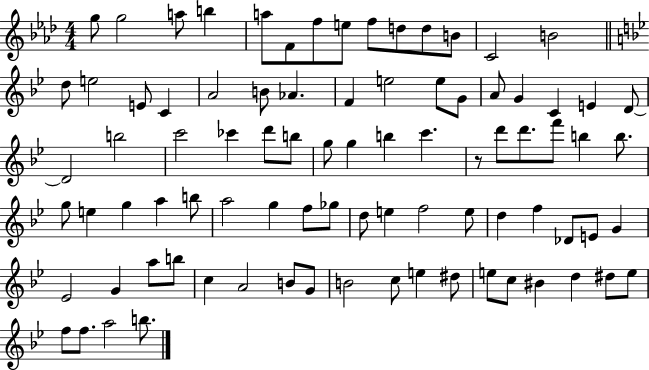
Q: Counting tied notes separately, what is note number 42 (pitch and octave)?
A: D6